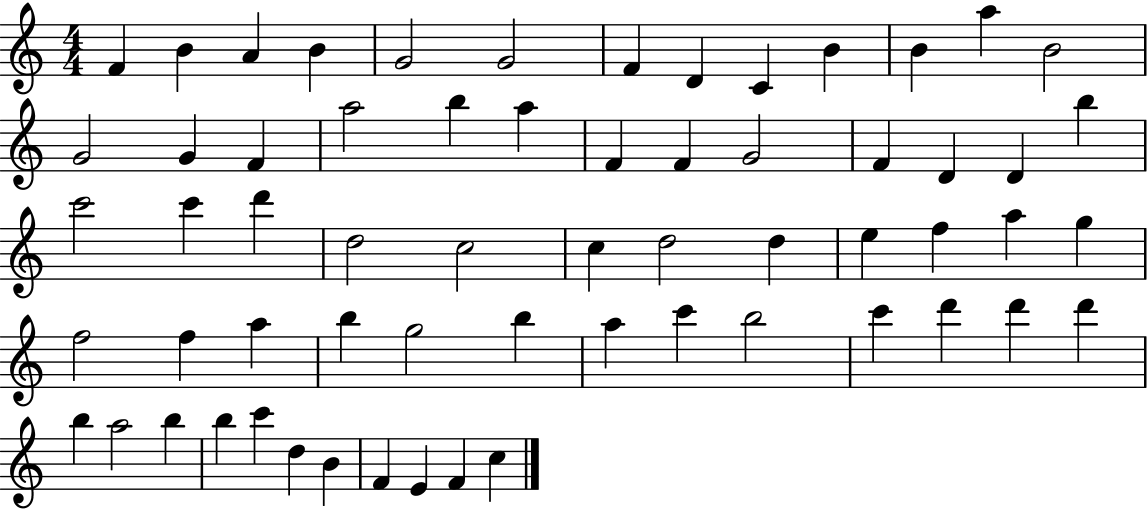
{
  \clef treble
  \numericTimeSignature
  \time 4/4
  \key c \major
  f'4 b'4 a'4 b'4 | g'2 g'2 | f'4 d'4 c'4 b'4 | b'4 a''4 b'2 | \break g'2 g'4 f'4 | a''2 b''4 a''4 | f'4 f'4 g'2 | f'4 d'4 d'4 b''4 | \break c'''2 c'''4 d'''4 | d''2 c''2 | c''4 d''2 d''4 | e''4 f''4 a''4 g''4 | \break f''2 f''4 a''4 | b''4 g''2 b''4 | a''4 c'''4 b''2 | c'''4 d'''4 d'''4 d'''4 | \break b''4 a''2 b''4 | b''4 c'''4 d''4 b'4 | f'4 e'4 f'4 c''4 | \bar "|."
}